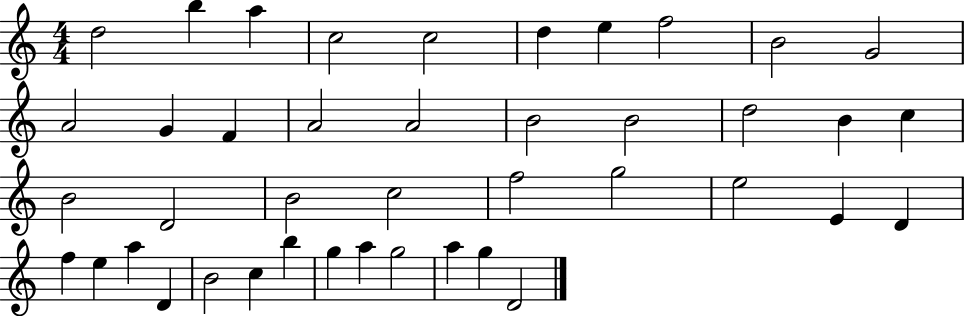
X:1
T:
M:4/4
L:1/8
K:C
d4 b2 a2 | c4 c4 | d2 e2 f4 | B4 G4 |
A4 G2 F2 | A4 A4 | B4 B4 | d4 B2 c2 |
B4 D4 | B4 c4 | f4 g4 | e4 E2 D2 |
f2 e2 a2 D2 | B4 c2 b2 | g2 a2 g4 | a2 g2 D4 |]